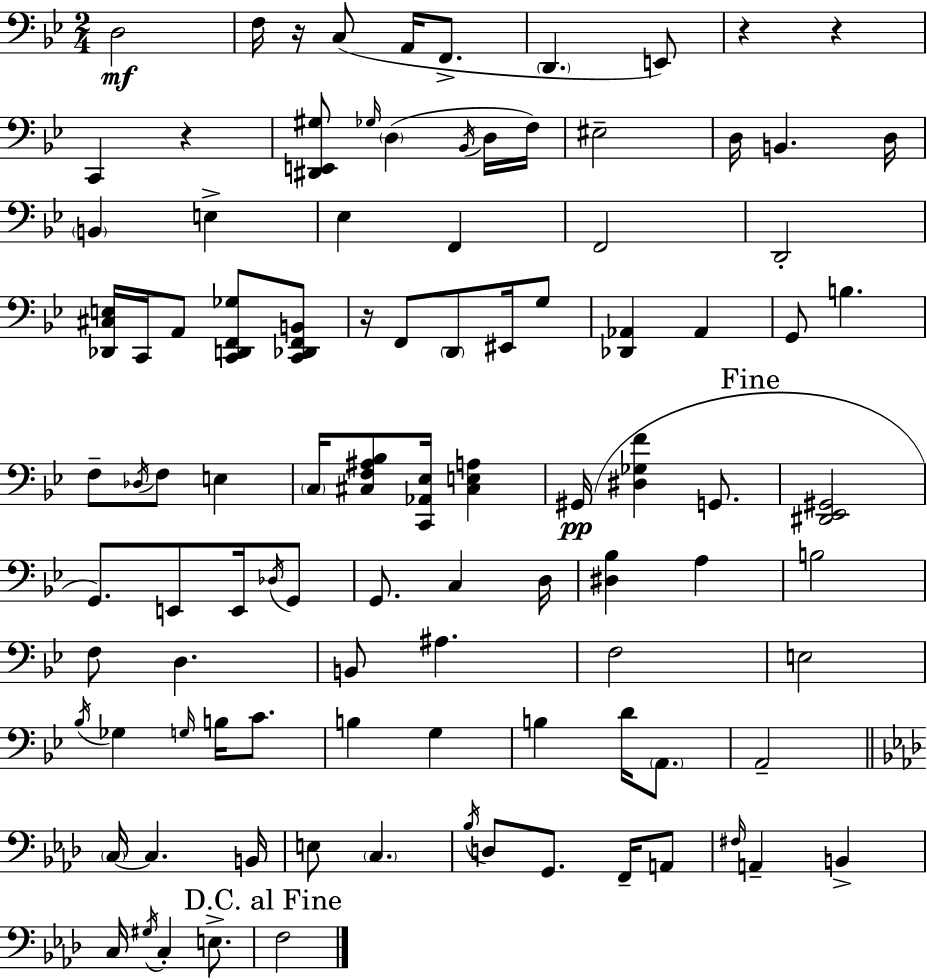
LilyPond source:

{
  \clef bass
  \numericTimeSignature
  \time 2/4
  \key g \minor
  d2\mf | f16 r16 c8( a,16 f,8.-> | \parenthesize d,4. e,8) | r4 r4 | \break c,4 r4 | <dis, e, gis>8 \grace { ges16 } \parenthesize d4( \acciaccatura { bes,16 } d16 f16) | eis2-- | d16 b,4. d16 | \break \parenthesize b,4 e4-> | ees4 f,4 | f,2 | d,2-. | \break <des, cis e>16 c,16 a,8 <c, d, f, ges>8 <c, des, f, b,>8 | r16 f,8 \parenthesize d,8 eis,16 g8 | <des, aes,>4 aes,4 | g,8 b4. | \break f8-- \acciaccatura { des16 } f8 e4 | \parenthesize c16 <cis f ais bes>8 <c, aes, ees>16 <cis e a>4 | gis,16(\pp <dis ges f'>4 g,8. | \once \override Score.RehearsalMark.break-visibility = #begin-of-line-invisible \once \override Score.RehearsalMark.self-alignment-X = #RIGHT \mark "Fine" <dis, ees, gis,>2 | \break g,8.) e,8 e,16 \acciaccatura { des16 } g,8 | g,8. c4 d16 | <dis bes>4 a4 | b2 | \break f8 d4. | b,8 ais4. | f2 | e2 | \break \acciaccatura { bes16 } ges4 \grace { g16 } b16 c'8. | b4 g4 | b4 d'16 \parenthesize a,8. | a,2-- | \break \bar "||" \break \key f \minor \parenthesize c16~ c4. b,16 | e8 \parenthesize c4. | \acciaccatura { bes16 } d8 g,8. f,16-- a,8 | \grace { fis16 } a,4-- b,4-> | \break c16 \acciaccatura { gis16 } c4-. e8.-> | f2 | \once \override Score.RehearsalMark.break-visibility = #begin-of-line-invisible \once \override Score.RehearsalMark.self-alignment-X = #RIGHT \mark "D.C. al Fine" \bar "|."
}